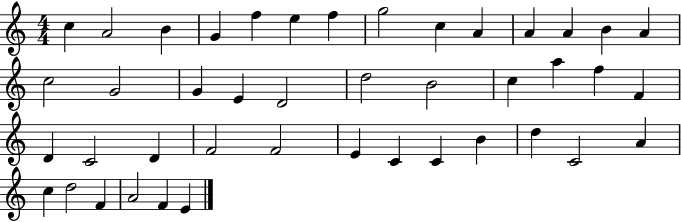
X:1
T:
M:4/4
L:1/8
K:C
c2 A4 B2 | G2 f2 e2 f2 | g4 c2 A2 | A2 A2 B2 A2 |
c4 G4 | G2 E2 D4 | d4 B4 | c2 a2 f2 F2 |
D2 C4 D2 | F4 F4 | E2 C2 C2 B2 | d2 C4 A2 |
c2 d4 F2 | A4 F2 E2 |]